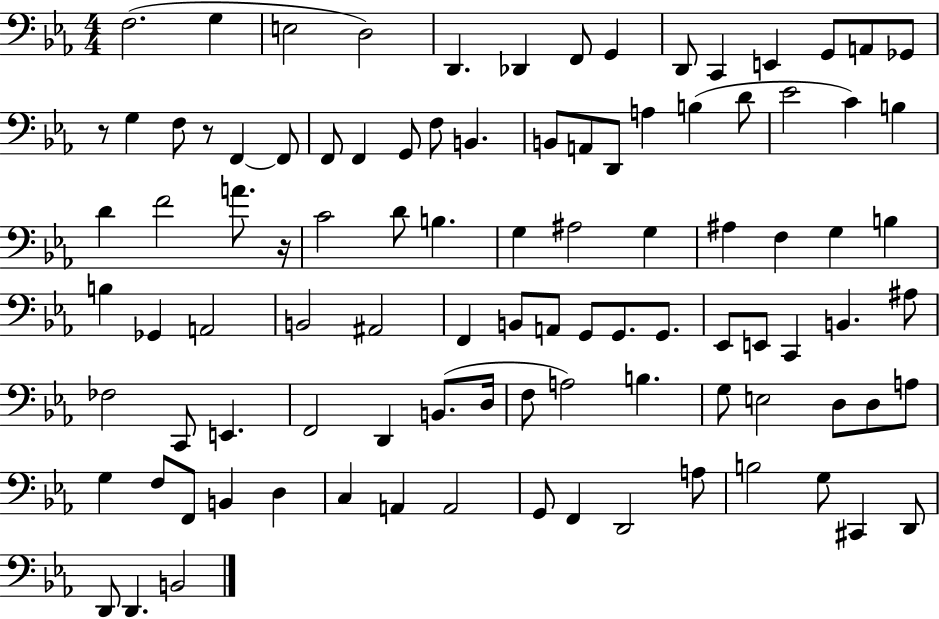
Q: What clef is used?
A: bass